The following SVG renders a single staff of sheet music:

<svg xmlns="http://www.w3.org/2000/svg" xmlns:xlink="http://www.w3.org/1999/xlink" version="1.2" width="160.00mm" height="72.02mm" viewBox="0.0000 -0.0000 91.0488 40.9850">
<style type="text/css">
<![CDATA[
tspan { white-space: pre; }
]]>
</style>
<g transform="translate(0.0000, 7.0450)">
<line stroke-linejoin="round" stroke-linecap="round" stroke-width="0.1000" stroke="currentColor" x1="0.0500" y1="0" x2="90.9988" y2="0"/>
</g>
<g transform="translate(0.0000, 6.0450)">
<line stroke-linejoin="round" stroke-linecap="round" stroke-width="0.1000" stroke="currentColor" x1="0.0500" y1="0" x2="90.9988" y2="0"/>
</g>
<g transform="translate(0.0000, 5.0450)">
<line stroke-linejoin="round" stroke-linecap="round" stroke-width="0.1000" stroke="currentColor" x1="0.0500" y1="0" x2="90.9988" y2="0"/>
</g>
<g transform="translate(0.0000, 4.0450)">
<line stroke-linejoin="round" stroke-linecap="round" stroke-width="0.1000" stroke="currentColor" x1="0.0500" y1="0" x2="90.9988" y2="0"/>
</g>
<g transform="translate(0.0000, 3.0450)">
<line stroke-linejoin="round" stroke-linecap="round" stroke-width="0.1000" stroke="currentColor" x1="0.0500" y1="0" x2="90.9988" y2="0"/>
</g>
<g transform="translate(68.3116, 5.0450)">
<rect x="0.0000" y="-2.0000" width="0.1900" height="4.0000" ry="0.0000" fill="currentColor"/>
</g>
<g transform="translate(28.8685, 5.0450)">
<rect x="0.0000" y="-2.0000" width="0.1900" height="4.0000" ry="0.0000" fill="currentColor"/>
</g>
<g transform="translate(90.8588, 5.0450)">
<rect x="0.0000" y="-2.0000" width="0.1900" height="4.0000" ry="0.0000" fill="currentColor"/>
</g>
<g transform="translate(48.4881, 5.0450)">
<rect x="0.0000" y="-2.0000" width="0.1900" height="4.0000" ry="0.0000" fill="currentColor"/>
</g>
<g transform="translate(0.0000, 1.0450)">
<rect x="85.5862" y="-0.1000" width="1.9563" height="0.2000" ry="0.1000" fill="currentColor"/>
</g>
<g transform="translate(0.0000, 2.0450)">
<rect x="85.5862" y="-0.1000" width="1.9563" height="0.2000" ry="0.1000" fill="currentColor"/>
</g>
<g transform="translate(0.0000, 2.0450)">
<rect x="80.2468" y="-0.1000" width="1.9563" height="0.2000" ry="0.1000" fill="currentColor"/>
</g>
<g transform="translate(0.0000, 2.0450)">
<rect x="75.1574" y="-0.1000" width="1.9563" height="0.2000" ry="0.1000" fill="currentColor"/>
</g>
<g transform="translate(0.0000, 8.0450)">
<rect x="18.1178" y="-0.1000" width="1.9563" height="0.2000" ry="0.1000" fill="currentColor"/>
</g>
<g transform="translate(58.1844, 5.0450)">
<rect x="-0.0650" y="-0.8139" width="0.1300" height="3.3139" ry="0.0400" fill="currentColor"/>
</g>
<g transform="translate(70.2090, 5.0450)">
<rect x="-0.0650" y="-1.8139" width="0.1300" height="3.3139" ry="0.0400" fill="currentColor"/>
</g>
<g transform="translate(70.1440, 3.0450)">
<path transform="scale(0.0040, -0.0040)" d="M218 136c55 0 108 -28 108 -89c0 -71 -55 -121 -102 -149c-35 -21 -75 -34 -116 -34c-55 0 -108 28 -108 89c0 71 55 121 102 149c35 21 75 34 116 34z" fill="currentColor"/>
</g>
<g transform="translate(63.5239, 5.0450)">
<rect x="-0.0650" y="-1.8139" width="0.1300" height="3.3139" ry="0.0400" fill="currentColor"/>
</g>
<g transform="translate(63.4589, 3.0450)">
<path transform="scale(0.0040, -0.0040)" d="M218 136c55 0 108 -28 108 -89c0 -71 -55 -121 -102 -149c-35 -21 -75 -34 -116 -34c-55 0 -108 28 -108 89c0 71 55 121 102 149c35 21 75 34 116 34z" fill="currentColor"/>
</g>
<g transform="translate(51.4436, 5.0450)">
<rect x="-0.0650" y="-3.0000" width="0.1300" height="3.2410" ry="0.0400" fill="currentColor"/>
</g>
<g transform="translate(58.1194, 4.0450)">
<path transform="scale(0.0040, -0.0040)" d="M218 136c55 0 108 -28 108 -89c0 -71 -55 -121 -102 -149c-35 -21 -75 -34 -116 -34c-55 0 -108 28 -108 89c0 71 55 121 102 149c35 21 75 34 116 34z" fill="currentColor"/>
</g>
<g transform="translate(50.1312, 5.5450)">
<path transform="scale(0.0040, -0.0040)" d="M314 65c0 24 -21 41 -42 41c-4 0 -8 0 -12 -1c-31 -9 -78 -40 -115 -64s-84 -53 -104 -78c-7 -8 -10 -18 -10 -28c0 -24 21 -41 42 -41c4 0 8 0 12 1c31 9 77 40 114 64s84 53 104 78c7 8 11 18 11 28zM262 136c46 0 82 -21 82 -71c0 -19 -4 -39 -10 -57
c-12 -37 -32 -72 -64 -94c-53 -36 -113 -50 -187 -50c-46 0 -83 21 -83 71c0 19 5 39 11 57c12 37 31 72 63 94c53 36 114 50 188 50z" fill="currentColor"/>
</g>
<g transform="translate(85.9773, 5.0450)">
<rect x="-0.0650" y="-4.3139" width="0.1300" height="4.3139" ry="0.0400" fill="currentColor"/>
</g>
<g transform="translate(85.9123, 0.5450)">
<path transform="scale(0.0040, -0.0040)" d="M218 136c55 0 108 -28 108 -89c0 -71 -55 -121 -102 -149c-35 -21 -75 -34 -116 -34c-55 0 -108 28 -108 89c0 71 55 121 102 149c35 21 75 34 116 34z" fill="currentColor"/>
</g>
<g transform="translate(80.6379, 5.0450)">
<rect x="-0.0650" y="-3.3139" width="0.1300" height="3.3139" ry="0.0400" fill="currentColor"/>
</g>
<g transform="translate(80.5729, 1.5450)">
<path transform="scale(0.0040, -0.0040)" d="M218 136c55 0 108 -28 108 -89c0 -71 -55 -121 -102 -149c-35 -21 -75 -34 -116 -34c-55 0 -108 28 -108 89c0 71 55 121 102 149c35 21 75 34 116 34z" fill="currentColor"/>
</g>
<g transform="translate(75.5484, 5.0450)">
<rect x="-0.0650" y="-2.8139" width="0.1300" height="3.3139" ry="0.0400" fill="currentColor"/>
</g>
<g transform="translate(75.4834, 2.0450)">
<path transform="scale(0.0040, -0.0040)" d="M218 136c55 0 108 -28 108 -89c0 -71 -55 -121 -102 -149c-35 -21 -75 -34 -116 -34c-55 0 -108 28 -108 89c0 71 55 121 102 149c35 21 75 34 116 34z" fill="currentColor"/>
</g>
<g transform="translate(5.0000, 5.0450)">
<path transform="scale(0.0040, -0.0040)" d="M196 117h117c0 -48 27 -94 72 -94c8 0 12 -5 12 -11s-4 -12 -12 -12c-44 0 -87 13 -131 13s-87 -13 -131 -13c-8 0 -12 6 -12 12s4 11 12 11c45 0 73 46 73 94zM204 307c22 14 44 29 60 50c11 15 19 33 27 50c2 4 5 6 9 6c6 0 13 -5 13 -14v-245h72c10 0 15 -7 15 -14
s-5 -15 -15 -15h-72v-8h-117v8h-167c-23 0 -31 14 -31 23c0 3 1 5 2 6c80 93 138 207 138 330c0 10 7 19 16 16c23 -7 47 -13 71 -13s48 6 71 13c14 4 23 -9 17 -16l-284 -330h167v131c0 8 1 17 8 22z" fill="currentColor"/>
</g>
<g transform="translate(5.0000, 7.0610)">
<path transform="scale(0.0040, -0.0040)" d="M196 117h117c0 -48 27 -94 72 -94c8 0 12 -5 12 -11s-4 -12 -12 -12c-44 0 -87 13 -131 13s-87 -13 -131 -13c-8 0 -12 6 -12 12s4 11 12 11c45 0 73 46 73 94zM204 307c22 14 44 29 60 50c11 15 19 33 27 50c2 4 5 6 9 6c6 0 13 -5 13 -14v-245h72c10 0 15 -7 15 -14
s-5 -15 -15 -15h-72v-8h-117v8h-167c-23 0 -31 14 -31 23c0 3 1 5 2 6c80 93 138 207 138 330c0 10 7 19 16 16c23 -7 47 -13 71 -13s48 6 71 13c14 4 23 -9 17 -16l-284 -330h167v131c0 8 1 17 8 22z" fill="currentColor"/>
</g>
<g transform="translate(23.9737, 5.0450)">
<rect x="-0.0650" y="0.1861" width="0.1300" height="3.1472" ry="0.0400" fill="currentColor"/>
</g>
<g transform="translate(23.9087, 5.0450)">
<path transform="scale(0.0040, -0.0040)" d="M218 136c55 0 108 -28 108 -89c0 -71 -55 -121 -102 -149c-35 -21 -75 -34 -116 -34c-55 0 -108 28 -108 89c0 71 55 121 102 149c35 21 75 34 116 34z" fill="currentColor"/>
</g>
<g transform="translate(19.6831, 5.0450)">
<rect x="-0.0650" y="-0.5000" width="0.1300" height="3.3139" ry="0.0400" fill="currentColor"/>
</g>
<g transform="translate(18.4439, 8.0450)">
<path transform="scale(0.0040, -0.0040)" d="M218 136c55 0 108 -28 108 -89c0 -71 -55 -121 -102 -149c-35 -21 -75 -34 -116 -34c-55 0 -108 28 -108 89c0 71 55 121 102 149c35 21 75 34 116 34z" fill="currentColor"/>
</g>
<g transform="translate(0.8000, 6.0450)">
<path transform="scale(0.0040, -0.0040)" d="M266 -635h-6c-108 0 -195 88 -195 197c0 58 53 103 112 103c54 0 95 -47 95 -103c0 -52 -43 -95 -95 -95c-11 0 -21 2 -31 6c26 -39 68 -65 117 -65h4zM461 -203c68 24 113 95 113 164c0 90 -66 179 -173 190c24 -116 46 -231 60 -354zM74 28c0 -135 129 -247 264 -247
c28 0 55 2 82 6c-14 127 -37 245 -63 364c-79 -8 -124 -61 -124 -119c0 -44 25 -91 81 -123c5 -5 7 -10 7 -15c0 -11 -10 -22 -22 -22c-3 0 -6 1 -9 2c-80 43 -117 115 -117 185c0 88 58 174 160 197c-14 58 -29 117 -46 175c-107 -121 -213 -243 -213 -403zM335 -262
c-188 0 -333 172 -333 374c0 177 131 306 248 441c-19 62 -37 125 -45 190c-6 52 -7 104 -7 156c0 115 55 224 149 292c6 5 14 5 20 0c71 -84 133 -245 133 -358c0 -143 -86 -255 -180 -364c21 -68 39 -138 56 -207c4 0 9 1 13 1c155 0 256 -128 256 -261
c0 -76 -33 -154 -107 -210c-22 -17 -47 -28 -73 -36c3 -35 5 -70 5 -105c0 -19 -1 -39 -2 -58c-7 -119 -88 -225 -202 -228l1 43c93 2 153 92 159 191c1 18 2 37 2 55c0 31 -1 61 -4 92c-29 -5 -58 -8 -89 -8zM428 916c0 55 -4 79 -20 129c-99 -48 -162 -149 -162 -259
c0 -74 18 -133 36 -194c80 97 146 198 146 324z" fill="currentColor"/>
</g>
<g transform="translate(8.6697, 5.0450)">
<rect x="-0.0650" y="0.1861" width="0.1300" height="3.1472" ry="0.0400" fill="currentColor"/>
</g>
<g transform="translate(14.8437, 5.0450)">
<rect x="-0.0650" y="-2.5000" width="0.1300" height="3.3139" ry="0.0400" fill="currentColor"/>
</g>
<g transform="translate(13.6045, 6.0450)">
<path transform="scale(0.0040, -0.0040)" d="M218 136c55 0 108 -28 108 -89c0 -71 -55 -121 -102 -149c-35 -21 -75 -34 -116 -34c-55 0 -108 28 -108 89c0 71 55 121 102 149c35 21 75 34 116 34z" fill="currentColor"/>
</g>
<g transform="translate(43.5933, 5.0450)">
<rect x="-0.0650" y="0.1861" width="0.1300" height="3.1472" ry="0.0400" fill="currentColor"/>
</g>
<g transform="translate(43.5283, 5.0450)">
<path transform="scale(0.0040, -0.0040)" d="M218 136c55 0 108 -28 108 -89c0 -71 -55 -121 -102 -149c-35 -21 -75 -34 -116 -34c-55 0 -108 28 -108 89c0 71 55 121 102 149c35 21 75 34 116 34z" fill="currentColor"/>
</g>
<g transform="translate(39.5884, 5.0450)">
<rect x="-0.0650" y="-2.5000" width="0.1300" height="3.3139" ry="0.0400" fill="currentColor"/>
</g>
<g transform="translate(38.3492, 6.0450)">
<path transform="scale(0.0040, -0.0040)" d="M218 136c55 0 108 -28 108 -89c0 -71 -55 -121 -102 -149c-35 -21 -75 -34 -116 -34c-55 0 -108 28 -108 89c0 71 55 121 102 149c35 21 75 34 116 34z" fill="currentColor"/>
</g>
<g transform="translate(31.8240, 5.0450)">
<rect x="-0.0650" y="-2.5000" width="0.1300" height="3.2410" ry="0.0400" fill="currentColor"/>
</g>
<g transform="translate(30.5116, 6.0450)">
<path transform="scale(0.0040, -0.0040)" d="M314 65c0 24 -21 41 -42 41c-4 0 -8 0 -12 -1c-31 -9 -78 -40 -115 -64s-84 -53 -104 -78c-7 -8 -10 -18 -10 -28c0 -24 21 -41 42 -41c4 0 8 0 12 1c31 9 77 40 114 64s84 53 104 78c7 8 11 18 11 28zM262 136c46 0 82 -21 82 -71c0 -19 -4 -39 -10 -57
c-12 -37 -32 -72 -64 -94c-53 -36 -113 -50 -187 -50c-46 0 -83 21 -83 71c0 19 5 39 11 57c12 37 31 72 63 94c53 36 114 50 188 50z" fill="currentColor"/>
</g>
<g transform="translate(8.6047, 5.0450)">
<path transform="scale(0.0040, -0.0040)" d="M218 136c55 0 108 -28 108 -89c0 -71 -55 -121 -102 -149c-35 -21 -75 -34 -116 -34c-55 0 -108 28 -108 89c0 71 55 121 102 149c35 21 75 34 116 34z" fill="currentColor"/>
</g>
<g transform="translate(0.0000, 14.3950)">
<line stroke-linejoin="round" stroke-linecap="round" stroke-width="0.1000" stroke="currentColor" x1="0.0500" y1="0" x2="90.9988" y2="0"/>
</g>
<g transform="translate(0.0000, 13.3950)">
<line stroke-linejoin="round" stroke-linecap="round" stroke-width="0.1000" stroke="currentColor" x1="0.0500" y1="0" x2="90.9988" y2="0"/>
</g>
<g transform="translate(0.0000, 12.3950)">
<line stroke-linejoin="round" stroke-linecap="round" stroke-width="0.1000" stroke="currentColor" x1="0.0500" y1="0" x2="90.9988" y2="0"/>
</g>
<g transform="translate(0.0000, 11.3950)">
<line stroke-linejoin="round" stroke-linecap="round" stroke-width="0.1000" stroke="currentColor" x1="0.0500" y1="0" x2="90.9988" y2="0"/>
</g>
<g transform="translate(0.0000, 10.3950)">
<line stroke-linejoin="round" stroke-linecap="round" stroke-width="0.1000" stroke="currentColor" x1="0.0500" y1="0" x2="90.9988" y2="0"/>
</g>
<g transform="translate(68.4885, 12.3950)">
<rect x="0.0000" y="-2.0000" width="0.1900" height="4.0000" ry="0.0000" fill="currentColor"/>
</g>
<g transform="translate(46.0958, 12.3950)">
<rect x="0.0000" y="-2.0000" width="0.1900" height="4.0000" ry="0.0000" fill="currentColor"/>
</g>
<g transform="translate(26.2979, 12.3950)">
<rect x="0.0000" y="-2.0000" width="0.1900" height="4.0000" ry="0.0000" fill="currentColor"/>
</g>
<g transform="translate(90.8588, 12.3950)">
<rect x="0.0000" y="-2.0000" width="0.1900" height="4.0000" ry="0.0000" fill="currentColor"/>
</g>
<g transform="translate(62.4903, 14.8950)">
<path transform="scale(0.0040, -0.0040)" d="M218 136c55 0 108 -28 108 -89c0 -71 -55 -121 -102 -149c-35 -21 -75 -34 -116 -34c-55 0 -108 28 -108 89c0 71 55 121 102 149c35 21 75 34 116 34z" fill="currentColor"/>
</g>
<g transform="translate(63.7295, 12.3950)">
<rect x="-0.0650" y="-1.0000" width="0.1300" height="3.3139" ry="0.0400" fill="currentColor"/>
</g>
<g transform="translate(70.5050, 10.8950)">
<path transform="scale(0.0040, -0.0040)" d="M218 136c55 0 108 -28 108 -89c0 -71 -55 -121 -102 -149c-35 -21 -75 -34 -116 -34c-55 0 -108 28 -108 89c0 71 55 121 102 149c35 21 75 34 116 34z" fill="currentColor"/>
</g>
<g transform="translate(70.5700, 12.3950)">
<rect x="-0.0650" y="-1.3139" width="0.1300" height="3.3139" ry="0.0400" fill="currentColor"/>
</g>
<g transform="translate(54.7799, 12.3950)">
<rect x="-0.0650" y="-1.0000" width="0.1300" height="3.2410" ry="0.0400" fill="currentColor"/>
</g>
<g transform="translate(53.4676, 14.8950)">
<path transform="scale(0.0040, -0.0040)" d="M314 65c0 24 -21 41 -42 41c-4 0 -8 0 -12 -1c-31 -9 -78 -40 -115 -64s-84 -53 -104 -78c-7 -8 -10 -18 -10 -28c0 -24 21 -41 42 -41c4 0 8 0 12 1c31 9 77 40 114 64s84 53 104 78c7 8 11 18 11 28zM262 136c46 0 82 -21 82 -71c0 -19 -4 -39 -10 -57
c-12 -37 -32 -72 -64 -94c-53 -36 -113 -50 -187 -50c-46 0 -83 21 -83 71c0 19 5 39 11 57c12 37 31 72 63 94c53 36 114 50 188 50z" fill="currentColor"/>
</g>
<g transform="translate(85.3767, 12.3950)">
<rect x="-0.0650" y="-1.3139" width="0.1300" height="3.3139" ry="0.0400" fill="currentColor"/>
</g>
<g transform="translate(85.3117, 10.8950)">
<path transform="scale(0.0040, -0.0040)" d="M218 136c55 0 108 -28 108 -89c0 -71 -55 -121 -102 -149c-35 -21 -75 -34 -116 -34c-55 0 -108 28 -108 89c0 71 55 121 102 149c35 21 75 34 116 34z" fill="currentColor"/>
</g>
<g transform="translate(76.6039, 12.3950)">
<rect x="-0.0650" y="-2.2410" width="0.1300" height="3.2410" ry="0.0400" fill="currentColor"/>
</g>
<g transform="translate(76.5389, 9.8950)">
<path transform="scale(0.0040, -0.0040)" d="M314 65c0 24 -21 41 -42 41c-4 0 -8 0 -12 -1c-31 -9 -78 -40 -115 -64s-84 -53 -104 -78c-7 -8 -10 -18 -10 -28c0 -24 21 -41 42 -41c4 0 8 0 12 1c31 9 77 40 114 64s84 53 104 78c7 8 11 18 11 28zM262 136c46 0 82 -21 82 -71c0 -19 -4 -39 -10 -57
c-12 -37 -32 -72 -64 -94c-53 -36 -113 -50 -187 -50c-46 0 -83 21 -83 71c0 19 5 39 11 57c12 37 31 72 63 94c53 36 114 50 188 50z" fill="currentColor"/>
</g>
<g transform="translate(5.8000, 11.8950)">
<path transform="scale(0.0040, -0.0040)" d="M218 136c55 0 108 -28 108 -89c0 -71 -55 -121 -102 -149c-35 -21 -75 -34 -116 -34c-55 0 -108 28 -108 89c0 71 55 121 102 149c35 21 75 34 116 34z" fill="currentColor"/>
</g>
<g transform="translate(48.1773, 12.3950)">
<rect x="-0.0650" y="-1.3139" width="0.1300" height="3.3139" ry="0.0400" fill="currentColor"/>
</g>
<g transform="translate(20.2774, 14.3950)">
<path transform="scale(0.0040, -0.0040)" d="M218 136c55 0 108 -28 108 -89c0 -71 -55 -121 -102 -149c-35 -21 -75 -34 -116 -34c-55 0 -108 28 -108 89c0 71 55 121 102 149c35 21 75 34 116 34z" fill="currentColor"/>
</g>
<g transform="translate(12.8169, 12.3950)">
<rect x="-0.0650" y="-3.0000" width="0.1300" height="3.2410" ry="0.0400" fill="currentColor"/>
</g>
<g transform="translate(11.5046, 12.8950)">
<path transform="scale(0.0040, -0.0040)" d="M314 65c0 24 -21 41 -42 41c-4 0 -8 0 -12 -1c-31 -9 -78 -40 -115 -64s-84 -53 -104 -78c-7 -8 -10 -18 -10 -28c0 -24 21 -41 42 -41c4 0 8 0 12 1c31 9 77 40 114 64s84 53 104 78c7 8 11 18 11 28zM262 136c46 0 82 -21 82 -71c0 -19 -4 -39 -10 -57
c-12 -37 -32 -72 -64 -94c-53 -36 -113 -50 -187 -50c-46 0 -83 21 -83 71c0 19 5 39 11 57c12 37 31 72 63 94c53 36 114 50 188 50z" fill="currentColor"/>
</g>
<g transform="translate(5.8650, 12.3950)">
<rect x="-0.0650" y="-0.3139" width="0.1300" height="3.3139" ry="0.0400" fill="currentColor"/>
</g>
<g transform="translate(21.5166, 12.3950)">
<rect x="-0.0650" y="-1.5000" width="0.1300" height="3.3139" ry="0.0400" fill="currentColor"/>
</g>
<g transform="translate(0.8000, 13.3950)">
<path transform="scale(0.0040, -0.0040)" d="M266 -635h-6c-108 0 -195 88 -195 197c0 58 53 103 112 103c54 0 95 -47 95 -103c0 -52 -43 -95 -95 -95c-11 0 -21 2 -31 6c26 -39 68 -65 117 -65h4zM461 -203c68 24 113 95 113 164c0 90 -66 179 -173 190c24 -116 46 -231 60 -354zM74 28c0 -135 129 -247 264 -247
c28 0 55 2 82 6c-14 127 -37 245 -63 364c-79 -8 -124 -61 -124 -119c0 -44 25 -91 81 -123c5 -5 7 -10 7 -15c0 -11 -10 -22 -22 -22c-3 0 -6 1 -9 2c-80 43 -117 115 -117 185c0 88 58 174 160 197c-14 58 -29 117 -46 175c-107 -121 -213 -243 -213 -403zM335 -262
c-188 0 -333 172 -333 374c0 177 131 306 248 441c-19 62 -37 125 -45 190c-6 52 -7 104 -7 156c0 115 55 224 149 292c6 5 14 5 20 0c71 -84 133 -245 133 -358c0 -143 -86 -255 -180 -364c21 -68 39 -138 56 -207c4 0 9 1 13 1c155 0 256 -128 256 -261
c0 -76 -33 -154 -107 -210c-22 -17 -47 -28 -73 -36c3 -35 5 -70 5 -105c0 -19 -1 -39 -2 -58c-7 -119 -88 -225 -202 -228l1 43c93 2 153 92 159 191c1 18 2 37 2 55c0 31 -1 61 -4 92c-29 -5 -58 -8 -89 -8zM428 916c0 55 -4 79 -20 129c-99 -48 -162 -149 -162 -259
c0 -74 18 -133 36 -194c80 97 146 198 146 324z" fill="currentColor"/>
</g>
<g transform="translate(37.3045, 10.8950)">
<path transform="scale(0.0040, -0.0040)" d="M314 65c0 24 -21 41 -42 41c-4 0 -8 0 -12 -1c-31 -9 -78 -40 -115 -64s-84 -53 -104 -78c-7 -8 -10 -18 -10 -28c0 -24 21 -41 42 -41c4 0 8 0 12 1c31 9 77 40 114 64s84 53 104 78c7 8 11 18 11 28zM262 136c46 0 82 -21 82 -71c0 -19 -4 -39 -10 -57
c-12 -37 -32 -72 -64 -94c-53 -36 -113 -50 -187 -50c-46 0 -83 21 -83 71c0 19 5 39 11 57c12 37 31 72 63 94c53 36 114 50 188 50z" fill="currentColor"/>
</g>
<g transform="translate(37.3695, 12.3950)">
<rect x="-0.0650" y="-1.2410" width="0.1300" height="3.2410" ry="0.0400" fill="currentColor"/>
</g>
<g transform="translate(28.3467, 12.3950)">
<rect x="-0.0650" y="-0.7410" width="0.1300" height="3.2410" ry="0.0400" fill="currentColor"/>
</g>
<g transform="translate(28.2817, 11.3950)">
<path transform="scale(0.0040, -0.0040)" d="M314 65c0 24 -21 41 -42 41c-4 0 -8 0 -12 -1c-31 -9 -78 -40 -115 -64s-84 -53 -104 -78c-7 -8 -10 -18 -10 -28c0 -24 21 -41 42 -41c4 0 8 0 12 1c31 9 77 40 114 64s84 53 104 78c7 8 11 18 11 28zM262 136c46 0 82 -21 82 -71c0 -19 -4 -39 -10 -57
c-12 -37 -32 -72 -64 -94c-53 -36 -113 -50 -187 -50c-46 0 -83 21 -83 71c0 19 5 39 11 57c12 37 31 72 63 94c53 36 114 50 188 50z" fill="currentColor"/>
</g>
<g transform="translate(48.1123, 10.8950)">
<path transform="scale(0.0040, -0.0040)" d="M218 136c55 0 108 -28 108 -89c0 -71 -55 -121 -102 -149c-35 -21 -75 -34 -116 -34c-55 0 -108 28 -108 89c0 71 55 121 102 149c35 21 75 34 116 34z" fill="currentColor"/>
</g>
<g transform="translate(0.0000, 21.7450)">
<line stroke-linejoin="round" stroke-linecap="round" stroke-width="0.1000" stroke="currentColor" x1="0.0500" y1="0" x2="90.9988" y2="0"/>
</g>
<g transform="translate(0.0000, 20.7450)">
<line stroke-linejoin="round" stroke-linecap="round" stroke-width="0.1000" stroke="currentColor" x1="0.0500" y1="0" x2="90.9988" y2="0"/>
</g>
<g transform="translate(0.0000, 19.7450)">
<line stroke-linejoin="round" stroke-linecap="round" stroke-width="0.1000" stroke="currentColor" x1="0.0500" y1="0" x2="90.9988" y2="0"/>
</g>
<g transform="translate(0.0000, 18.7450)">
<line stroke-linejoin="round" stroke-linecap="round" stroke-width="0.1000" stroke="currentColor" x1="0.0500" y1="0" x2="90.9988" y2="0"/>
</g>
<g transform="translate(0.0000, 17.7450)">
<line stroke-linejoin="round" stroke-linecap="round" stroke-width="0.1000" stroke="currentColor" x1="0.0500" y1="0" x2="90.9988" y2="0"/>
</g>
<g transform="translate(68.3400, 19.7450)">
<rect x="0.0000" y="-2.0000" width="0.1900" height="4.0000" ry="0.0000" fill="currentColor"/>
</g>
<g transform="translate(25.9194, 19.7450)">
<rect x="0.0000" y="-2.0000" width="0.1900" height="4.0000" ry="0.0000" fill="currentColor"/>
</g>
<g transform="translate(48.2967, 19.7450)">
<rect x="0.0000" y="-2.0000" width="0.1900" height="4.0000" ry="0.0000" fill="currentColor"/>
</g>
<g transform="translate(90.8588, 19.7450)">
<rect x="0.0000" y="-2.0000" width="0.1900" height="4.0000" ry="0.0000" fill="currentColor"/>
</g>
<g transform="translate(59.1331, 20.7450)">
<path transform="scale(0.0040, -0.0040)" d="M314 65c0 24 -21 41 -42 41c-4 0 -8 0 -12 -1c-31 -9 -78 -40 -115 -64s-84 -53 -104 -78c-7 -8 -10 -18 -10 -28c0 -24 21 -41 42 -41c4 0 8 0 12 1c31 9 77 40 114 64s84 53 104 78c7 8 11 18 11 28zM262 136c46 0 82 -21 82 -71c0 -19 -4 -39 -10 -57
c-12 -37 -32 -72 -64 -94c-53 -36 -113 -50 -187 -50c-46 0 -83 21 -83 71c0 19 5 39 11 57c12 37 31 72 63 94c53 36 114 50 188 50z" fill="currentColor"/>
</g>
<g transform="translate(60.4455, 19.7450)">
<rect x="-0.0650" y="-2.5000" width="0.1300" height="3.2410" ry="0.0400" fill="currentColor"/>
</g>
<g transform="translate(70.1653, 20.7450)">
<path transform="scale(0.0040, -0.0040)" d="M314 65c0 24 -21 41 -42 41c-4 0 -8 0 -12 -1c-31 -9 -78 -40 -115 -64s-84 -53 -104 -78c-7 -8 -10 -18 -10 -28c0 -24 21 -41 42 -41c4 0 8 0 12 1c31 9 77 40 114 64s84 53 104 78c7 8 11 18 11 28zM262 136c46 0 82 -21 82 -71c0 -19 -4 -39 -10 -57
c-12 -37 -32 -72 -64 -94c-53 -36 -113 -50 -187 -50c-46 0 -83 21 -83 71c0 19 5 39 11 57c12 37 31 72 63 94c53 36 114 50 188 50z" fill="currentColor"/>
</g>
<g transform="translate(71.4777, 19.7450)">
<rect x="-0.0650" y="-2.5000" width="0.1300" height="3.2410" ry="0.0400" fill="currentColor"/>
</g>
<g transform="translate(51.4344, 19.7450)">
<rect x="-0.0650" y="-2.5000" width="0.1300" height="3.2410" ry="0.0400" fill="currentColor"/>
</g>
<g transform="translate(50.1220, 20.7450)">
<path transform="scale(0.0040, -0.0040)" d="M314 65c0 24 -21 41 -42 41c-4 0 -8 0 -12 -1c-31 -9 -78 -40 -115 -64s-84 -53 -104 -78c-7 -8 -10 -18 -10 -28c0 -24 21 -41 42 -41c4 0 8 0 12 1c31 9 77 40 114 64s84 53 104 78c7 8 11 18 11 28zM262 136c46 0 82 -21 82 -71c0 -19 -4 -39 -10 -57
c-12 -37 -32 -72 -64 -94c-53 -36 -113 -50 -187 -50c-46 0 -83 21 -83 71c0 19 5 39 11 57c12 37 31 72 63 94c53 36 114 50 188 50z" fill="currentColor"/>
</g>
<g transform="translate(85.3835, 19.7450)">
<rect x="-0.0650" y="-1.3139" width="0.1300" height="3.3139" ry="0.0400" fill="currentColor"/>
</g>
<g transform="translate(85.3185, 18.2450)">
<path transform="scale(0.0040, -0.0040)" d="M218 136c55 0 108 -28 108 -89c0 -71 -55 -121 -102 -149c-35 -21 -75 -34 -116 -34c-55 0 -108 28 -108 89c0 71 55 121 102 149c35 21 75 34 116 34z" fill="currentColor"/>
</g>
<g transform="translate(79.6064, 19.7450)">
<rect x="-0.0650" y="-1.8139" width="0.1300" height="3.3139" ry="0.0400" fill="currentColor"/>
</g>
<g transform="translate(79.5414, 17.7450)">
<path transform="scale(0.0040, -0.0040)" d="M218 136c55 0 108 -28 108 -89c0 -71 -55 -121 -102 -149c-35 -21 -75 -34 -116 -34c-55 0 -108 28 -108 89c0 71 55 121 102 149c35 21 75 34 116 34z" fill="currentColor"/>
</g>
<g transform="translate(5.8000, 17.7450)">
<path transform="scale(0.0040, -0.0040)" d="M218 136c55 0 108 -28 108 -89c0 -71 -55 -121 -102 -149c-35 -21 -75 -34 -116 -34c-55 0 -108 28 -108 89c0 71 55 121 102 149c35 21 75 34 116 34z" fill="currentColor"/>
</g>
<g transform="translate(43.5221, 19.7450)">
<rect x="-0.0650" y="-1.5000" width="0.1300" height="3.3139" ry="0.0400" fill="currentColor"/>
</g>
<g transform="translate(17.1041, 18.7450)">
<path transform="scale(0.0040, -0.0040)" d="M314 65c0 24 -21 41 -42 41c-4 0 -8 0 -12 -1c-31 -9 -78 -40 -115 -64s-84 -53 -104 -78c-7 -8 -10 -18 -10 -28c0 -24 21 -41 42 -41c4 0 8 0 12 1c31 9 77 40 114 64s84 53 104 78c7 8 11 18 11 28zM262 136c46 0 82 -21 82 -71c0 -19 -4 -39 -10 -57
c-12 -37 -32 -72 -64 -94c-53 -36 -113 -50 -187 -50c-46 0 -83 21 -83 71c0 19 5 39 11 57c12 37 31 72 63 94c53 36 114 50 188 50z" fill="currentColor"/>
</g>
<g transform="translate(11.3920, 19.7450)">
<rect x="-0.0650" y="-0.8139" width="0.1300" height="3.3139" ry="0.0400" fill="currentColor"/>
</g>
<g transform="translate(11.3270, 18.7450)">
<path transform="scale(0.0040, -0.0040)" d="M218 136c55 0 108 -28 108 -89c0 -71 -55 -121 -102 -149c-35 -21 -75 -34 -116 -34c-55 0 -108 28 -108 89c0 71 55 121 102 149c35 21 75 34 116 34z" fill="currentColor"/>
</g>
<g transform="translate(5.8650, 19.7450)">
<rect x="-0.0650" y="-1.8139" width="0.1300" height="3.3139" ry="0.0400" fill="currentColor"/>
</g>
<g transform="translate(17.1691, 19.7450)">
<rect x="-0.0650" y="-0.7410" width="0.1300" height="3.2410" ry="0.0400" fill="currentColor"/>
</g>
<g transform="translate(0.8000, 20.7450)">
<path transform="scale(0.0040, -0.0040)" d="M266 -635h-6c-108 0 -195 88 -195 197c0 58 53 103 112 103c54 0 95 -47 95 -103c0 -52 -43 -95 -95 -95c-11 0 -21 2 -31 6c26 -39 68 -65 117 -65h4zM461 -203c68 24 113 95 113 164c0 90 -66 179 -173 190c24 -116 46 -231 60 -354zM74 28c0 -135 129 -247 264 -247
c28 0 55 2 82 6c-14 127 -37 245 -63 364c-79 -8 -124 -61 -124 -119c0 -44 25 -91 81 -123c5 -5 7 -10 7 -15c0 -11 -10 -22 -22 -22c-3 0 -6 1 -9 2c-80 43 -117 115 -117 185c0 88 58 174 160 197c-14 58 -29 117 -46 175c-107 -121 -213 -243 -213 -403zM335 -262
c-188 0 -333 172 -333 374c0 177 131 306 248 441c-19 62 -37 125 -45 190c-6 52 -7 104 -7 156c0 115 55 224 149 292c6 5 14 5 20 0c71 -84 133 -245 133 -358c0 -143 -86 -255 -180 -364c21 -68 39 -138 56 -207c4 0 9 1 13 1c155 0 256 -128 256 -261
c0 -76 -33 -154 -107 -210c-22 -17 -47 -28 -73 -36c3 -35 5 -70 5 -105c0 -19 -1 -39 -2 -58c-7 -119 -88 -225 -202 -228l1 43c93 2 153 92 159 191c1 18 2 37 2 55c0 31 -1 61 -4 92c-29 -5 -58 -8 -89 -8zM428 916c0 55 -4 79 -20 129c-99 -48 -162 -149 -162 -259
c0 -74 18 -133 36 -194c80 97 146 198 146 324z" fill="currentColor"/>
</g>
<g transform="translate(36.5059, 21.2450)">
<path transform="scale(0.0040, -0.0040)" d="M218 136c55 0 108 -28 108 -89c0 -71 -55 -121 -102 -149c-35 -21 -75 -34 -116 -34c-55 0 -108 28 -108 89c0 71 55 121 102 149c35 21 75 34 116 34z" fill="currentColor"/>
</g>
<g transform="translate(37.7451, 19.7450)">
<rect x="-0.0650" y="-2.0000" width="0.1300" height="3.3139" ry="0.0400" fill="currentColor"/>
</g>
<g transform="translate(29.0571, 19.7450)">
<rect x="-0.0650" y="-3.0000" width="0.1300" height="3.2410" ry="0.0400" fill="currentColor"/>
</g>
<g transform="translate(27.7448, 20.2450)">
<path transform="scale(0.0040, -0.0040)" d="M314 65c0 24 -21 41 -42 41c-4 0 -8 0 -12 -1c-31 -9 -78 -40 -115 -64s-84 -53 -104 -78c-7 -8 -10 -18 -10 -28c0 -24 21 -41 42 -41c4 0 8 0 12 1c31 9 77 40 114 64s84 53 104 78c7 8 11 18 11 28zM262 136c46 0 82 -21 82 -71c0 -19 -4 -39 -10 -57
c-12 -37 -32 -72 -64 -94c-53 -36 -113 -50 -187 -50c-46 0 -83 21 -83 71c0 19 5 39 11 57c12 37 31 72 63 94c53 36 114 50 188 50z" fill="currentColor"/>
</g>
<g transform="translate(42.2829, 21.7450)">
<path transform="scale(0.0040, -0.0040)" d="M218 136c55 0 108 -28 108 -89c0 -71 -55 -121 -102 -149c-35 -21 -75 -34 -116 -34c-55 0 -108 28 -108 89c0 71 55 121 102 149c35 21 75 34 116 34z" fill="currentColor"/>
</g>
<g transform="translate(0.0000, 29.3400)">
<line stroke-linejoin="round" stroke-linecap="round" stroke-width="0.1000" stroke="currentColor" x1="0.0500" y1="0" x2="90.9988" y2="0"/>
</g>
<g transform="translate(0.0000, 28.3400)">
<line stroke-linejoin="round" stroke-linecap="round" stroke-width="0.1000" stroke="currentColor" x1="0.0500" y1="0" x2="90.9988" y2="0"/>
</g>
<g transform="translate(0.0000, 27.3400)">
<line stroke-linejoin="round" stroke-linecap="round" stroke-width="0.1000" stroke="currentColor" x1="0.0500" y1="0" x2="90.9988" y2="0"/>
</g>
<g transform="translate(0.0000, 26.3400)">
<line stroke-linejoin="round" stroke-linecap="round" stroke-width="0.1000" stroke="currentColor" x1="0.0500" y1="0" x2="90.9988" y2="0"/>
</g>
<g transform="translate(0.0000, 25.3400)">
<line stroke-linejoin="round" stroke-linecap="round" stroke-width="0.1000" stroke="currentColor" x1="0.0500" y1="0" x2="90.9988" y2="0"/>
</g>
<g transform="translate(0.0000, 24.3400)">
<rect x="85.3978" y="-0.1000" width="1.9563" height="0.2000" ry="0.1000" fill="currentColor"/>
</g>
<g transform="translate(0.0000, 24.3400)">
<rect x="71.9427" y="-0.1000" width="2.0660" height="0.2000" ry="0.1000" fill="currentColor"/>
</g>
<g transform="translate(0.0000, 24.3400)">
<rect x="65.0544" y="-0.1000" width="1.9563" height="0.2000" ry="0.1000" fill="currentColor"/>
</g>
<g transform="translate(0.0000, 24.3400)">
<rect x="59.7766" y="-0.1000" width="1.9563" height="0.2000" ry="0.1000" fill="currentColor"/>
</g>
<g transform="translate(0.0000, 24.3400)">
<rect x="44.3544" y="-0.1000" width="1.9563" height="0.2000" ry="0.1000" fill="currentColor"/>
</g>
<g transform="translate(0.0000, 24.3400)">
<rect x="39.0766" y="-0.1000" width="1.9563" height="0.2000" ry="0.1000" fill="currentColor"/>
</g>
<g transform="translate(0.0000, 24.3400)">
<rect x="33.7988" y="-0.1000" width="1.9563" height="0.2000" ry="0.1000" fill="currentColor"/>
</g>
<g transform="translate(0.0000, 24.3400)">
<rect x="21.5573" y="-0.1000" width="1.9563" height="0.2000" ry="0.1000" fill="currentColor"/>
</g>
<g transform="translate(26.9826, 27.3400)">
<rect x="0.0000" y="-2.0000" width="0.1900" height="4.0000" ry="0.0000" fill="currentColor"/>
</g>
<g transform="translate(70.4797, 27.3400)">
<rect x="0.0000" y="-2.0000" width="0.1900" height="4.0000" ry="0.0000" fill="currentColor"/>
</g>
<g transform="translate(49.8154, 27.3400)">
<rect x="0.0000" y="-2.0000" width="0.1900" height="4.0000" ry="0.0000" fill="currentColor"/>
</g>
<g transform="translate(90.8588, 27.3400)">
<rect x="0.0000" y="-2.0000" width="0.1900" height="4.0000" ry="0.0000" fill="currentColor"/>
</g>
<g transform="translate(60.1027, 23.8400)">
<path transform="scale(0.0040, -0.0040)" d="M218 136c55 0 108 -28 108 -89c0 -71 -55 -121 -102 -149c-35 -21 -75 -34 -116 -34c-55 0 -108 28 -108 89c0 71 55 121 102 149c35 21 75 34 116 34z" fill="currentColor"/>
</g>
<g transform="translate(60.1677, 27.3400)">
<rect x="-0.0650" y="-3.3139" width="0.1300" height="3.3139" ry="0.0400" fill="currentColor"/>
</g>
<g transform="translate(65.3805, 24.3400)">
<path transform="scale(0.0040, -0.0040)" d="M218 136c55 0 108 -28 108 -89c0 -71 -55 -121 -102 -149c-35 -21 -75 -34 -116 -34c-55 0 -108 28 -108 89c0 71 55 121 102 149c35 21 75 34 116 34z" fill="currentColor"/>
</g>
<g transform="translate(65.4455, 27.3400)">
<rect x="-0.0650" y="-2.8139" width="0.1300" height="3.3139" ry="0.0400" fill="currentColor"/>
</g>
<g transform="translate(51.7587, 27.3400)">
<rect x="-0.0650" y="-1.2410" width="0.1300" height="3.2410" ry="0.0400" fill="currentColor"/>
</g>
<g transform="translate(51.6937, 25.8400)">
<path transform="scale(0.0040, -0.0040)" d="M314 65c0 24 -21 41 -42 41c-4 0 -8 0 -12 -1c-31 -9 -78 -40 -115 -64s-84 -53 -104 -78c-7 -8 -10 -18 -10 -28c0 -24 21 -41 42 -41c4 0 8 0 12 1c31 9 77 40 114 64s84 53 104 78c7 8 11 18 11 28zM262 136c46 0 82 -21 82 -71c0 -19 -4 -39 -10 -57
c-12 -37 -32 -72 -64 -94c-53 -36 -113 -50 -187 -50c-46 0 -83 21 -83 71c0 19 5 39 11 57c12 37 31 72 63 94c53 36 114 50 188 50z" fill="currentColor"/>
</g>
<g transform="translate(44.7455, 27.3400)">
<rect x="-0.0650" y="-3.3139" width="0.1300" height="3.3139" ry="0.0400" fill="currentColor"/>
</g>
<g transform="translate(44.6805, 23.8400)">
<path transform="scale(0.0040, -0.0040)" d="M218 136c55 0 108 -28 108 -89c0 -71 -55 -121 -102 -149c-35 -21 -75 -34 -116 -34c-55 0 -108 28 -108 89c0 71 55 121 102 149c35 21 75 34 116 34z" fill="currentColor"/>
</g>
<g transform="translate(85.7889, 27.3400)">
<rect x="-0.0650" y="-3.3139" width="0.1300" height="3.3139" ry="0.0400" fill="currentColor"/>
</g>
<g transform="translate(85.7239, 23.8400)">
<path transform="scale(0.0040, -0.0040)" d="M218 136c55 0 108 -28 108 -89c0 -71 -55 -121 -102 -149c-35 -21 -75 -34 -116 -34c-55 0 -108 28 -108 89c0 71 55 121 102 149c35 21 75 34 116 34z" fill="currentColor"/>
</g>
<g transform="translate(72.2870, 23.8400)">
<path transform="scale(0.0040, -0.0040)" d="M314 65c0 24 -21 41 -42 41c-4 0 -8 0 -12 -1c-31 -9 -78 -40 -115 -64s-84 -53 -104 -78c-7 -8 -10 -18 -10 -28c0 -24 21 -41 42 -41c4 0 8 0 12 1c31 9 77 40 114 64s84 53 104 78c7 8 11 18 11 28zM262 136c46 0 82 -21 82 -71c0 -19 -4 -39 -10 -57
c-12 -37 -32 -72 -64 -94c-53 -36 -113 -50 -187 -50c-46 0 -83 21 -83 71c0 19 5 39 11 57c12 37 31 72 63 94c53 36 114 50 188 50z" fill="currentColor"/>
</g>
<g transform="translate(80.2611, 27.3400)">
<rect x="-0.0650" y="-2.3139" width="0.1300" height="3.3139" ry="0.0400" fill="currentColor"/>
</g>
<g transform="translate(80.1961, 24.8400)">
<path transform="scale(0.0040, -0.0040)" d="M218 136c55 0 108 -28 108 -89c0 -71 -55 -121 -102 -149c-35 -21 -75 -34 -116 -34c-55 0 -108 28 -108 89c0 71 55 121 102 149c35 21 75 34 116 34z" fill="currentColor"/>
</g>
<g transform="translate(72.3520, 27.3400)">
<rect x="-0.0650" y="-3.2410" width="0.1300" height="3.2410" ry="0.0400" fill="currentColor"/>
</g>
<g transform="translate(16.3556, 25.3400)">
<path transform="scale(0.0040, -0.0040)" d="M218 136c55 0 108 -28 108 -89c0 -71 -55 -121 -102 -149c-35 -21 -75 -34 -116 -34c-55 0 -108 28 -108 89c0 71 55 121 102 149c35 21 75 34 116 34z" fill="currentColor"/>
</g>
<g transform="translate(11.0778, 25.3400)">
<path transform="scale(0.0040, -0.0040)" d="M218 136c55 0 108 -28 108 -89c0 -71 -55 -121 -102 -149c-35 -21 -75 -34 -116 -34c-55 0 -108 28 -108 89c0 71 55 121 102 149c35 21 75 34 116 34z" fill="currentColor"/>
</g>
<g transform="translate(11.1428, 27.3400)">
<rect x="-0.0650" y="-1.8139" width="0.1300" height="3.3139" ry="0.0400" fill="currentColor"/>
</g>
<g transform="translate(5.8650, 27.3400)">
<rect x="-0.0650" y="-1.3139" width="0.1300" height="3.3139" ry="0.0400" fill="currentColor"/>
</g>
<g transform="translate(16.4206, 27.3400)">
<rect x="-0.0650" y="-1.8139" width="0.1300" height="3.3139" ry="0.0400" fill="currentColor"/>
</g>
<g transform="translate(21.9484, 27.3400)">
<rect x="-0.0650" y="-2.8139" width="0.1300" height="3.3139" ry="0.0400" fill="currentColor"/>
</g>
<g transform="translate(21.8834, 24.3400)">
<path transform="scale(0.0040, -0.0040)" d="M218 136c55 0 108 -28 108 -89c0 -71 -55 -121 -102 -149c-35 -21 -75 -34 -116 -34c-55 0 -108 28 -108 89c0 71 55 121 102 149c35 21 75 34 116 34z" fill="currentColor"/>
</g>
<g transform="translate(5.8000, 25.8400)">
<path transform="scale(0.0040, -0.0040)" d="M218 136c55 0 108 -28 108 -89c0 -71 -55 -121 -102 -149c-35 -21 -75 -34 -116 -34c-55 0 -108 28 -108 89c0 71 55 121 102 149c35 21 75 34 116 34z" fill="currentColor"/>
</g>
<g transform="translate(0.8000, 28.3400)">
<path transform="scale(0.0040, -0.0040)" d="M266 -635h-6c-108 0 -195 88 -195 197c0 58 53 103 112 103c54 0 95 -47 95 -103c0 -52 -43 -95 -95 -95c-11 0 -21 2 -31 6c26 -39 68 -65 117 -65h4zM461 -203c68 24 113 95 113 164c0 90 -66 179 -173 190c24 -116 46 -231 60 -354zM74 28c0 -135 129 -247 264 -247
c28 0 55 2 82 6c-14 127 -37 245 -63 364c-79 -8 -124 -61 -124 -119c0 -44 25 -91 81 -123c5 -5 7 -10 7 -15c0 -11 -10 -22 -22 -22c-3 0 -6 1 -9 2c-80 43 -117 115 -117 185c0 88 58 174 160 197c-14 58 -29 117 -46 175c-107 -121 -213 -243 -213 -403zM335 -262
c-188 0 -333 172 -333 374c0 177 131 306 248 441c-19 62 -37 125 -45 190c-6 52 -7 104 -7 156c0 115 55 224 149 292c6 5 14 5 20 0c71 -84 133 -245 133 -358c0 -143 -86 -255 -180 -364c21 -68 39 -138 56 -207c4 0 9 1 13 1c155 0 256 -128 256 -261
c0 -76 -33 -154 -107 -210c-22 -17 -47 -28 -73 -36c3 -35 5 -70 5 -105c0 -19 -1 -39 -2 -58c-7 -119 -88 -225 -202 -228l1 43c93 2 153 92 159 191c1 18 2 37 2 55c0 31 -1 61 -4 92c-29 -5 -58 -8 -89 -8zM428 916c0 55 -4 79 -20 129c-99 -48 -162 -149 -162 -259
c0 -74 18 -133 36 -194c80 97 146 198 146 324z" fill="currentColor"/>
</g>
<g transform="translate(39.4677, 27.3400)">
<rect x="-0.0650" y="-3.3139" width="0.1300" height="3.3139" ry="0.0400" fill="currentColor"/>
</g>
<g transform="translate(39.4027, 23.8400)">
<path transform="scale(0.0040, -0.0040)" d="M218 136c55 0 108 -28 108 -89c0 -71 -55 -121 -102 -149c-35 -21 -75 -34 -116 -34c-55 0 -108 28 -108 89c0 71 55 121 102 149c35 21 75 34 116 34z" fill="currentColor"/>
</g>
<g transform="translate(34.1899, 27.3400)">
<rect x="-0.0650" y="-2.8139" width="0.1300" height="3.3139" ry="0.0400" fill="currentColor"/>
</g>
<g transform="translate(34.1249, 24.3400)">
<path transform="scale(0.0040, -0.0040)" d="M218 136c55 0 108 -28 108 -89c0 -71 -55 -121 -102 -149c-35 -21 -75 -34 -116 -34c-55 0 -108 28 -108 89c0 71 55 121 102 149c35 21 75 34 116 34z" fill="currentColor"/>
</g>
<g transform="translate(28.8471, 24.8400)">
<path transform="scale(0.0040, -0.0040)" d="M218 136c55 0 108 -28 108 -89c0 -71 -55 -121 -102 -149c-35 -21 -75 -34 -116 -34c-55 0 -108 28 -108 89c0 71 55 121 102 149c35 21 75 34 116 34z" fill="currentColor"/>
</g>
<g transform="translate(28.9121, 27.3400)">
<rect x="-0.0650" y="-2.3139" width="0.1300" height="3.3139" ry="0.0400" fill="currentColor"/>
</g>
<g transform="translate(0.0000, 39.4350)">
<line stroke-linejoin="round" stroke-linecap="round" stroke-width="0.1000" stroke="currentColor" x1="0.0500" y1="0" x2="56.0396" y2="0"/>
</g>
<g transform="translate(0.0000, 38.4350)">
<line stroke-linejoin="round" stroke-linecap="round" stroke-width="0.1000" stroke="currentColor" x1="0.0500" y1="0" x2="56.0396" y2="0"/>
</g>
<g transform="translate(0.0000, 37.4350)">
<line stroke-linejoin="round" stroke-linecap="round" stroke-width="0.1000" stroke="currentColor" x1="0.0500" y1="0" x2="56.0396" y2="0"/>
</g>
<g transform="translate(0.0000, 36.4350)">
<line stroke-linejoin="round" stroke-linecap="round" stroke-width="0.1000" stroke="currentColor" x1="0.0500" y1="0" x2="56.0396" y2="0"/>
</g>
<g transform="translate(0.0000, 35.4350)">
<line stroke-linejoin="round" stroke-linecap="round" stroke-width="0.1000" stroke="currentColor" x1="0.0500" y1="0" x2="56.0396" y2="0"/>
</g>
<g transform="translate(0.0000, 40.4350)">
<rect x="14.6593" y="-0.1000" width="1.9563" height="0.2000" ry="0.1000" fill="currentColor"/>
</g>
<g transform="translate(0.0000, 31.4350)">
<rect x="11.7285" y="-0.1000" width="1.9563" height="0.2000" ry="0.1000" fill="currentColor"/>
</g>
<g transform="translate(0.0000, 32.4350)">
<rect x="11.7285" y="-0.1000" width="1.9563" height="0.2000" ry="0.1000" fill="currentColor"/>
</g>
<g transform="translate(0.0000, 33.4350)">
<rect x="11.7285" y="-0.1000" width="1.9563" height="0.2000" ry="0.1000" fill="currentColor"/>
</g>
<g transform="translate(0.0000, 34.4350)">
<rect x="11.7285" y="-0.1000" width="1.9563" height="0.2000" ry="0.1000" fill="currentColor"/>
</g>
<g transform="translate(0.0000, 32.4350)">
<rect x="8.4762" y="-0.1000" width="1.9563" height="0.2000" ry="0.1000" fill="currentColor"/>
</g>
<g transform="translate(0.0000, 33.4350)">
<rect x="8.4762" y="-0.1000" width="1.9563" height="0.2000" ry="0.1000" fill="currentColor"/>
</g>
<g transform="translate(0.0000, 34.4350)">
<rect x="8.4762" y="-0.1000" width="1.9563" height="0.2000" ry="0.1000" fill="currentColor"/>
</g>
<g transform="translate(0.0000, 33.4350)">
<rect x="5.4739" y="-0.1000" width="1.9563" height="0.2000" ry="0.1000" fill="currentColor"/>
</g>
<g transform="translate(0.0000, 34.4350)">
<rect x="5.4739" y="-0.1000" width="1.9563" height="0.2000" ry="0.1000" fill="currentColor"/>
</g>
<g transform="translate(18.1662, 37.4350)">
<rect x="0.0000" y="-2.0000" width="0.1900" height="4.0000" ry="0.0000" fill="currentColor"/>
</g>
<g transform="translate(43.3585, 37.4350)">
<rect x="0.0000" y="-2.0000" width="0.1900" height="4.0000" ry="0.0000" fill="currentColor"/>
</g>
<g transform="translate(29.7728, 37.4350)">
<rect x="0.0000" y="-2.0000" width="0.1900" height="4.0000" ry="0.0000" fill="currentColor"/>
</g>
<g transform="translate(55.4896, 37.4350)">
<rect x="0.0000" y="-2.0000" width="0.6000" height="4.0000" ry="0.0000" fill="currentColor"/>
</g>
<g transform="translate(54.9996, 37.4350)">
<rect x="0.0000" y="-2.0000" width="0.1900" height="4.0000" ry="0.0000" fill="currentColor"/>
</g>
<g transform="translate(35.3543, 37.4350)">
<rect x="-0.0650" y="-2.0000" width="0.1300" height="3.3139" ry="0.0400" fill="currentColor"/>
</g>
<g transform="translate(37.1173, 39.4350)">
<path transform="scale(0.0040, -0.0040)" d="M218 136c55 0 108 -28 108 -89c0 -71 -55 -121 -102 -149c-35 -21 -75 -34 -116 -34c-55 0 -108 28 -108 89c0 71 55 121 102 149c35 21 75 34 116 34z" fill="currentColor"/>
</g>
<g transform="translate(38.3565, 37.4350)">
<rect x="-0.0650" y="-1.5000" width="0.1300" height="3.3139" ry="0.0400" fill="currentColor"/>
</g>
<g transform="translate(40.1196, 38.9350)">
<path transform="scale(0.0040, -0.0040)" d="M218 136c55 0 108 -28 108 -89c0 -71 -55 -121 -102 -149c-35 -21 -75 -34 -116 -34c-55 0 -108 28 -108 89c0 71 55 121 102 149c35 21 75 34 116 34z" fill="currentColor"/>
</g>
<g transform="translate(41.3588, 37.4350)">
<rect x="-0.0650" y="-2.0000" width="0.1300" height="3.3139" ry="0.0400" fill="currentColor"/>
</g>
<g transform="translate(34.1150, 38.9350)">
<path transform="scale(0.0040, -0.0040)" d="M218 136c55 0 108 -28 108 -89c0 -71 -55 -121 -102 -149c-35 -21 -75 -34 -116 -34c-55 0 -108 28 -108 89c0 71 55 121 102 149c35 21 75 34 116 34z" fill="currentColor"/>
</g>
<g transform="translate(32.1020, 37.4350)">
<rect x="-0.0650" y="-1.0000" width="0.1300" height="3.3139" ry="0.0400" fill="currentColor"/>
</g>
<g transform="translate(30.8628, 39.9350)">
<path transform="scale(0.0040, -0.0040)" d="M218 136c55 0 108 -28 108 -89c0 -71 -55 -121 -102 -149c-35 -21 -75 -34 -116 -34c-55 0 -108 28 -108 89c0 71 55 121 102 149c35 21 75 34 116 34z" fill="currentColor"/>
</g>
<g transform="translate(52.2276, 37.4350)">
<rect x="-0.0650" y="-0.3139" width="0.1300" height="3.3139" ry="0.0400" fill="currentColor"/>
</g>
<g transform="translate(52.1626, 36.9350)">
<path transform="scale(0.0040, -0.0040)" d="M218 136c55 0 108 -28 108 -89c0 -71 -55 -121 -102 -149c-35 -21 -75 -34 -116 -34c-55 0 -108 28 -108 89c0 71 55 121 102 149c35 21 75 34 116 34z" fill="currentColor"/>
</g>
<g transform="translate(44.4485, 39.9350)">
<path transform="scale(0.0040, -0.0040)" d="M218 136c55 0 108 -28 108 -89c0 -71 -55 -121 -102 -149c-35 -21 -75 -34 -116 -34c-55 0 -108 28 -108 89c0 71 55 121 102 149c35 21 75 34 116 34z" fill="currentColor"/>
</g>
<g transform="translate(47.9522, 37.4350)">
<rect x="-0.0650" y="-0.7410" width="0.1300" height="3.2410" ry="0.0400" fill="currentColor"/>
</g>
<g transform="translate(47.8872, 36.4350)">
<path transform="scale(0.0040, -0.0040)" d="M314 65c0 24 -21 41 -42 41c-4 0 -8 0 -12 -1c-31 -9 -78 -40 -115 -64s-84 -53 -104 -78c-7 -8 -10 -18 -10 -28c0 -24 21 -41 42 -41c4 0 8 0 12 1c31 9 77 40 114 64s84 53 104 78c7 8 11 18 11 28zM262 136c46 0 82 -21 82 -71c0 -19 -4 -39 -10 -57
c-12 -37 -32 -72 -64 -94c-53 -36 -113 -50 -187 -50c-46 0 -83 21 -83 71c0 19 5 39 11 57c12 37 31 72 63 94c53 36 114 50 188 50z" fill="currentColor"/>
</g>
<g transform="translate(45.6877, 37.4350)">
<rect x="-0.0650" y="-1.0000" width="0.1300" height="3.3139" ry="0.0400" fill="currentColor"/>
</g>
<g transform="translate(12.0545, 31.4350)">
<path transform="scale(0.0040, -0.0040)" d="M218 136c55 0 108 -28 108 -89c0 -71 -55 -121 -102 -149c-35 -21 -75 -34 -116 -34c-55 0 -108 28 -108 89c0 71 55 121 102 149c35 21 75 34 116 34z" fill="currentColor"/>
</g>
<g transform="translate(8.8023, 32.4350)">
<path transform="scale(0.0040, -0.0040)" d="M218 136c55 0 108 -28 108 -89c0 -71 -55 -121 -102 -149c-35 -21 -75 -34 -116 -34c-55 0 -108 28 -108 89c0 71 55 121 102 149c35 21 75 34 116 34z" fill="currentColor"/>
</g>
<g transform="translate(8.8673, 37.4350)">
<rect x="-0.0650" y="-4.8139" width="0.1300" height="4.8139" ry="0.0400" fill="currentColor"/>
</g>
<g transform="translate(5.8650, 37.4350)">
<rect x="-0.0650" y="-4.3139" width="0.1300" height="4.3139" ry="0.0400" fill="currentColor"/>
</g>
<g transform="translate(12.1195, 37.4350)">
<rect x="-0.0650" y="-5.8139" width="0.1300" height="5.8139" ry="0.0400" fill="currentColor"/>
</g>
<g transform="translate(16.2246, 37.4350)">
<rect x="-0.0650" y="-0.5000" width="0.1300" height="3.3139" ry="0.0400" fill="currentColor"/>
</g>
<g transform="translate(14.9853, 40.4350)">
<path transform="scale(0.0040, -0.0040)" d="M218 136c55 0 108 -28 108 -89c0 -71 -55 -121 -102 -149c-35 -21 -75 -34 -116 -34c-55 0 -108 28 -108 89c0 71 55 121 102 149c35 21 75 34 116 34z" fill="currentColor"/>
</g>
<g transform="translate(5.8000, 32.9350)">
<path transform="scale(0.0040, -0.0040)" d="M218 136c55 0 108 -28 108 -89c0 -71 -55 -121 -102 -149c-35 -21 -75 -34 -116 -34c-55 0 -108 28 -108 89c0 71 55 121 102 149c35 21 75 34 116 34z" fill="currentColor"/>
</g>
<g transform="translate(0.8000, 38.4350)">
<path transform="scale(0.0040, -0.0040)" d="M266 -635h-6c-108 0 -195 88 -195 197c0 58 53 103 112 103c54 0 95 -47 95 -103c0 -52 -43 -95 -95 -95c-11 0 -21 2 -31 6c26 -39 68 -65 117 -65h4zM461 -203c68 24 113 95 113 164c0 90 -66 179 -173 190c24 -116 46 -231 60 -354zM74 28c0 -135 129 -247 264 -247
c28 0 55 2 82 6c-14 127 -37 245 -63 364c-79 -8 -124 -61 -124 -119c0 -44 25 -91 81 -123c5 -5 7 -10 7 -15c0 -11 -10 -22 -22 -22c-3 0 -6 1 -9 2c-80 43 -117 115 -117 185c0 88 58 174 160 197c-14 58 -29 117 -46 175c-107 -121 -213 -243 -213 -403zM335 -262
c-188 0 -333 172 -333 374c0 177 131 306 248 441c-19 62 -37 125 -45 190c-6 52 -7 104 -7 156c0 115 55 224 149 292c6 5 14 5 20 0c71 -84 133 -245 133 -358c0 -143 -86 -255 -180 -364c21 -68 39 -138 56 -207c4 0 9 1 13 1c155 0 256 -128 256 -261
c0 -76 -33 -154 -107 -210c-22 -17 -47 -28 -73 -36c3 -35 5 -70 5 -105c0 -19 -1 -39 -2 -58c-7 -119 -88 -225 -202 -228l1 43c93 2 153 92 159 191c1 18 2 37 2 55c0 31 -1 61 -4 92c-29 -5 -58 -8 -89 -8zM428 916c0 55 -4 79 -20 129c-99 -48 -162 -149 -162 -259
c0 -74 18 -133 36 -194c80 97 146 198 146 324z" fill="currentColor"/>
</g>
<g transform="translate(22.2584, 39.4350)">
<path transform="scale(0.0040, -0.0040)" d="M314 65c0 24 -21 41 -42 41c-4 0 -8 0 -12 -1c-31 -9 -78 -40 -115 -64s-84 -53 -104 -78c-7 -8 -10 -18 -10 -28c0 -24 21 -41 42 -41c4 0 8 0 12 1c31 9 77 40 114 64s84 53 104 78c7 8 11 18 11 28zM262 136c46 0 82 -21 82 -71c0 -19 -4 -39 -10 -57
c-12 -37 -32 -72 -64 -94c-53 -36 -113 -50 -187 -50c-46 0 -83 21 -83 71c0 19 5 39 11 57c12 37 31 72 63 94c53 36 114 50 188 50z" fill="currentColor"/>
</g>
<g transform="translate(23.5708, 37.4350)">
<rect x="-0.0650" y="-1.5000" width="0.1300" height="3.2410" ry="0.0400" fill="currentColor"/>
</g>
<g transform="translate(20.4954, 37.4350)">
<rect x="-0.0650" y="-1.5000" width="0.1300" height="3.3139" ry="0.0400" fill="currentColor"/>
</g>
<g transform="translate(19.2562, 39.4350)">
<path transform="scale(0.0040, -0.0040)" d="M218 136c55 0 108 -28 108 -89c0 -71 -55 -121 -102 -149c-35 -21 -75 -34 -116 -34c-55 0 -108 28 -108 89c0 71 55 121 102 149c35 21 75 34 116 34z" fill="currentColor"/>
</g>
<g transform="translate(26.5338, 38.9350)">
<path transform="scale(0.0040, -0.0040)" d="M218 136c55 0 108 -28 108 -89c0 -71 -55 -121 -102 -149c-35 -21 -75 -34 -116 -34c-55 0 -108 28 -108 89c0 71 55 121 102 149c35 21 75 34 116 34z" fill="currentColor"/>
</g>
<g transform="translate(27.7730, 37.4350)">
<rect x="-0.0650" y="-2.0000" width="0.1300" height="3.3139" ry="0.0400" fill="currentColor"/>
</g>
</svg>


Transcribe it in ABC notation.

X:1
T:
M:4/4
L:1/8
K:C
B2 G2 C2 B2 | G4 G2 B2 | A4 d2 f2 | f2 a2 b2 d'2 |
c2 A4 E2 | d4 e4 | e2 D4 D2 | e2 g4 e2 |
f2 d2 d4 | A4 F2 E2 | G4 G4 | G4 f2 e2 |
e2 f2 f2 a2 | g2 a2 b2 b2 | e4 b2 a2 | b4 g2 b2 |
d'2 e'2 g'2 C2 | E2 E4 F2 | D2 F2 E2 F2 | D2 d4 c2 |]